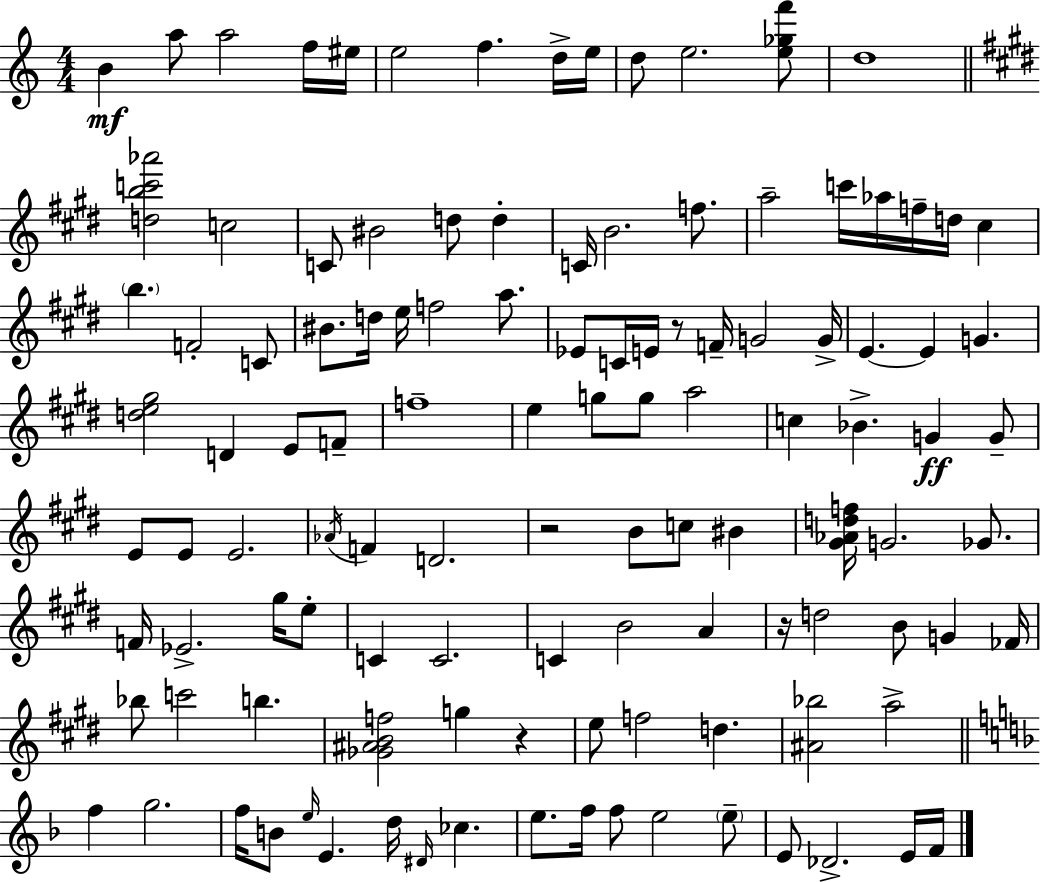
X:1
T:
M:4/4
L:1/8
K:C
!mf!B2 a a4 f/2 ^e/2 | e4 f3 !accent!d/2 e/2 | d e6 [e_gf'] | d8 ||
K:E
[=db=c'_a']4 =c4 | =C ^B4 =d .=d2 | =C/2 B6 =f3/2 | !tenuto!a4 =c'/2 _a/2 !tenuto!=f/2 =d/2 ^c2 |
b3 .=F4 =C | ^B3/2 =d/2 e/2 =f4 a3/2 | _E =C/2 =E/2 z !tenuto!=F/2 =G4 !accent!=G/2 | E3- E2 =G3 |
[=deg]4 =D2 E !tenuto!=F | !tenuto!=f8 | e2 =g =g a4 | =c2 !accent!_B3 !ff!=G2 !tenuto!=G |
E E E6 | {/_A/2} =F2 =D6 | z4 B =c ^B2 | [G_A=d=f]/2 =G6 _G3/2 |
=F/2 !accent!_E6 g/2 .=e | =C2 =C6 | =C2 B4 A2 | z/2 =d4 B =G2 _F/2 |
_b =c'4 =b3 | [_G^AB=f]4 =g2 z2 | e =f4 =d3 | [^A_b]4 !accent!=a4 ||
K:F
f2 g6 | f/2 =B {e/2} E3 d/2 {^D/2} _c3 | e3/2 f/2 f e4 !tenuto!e | E !accent!_D6 E/2 F/2 |]